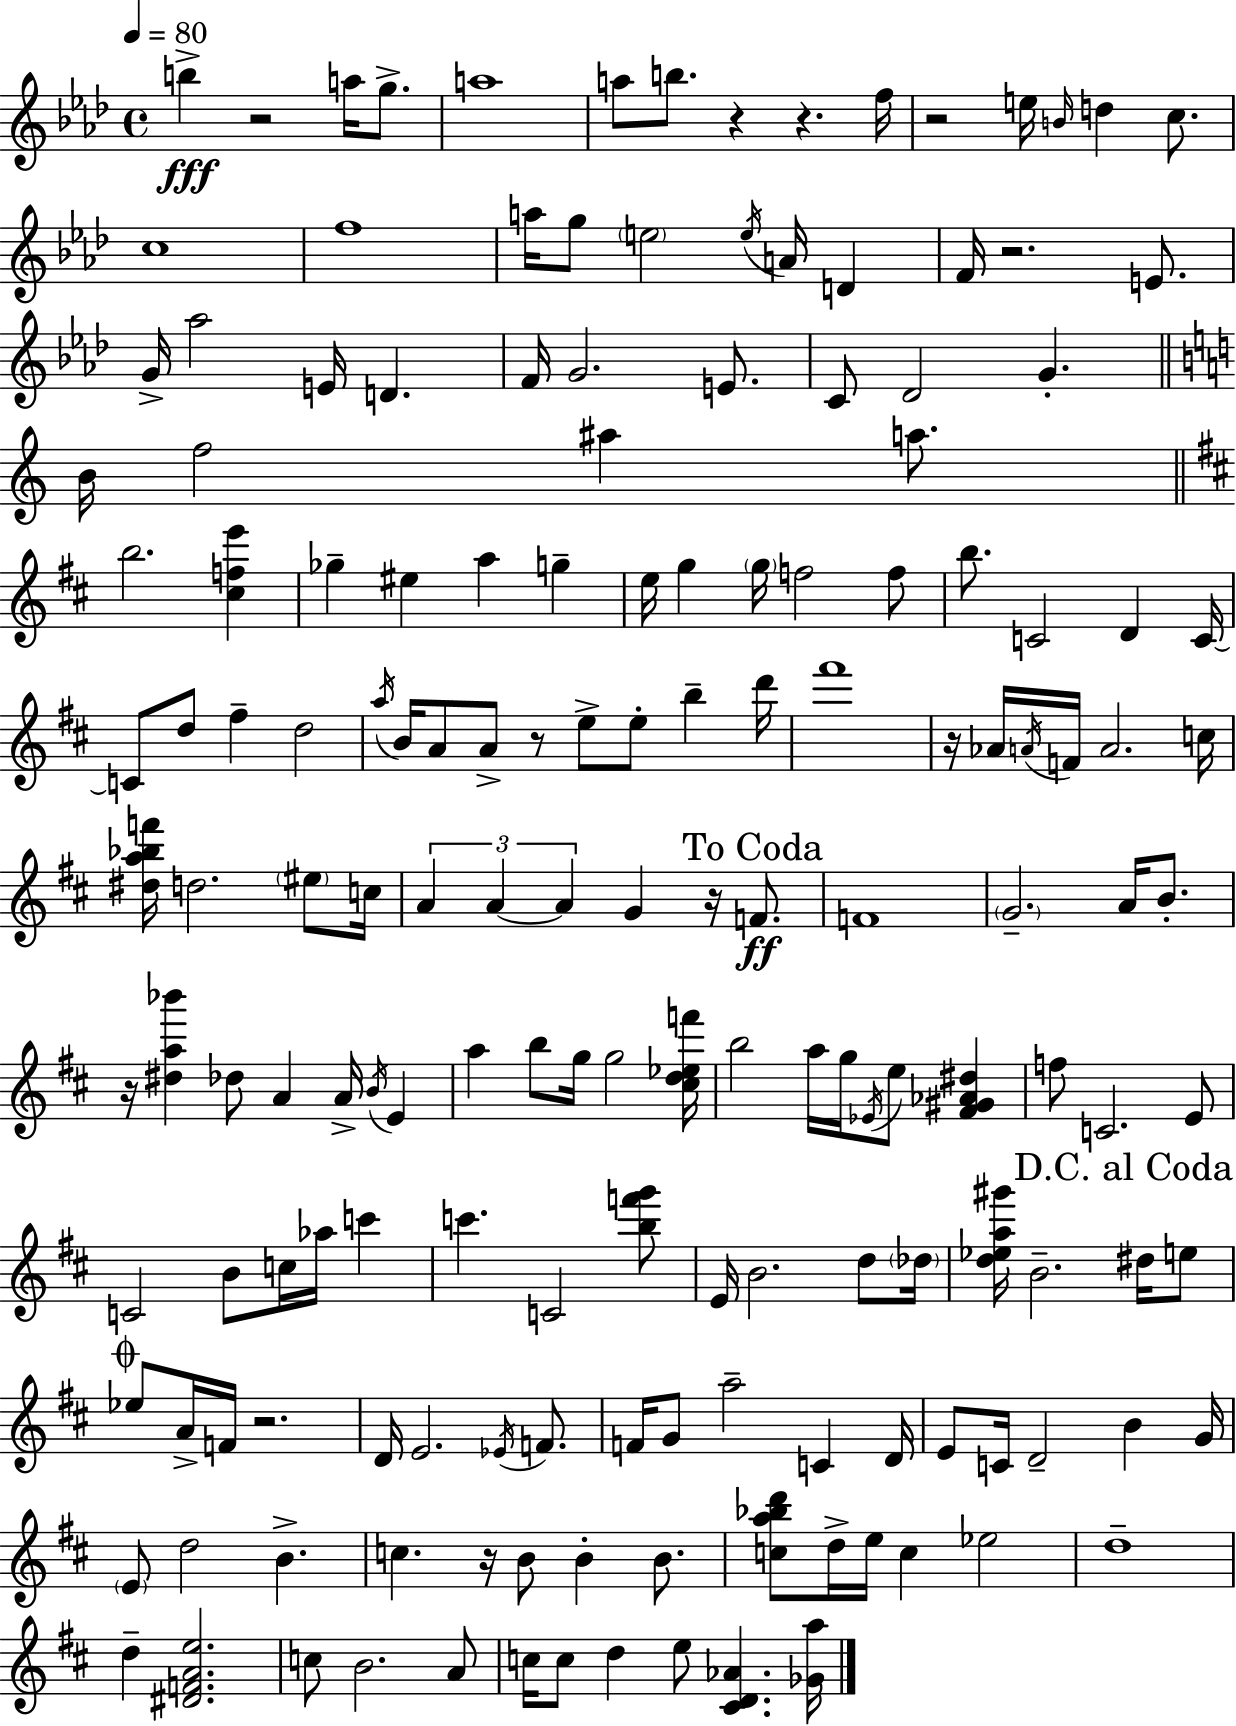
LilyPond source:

{
  \clef treble
  \time 4/4
  \defaultTimeSignature
  \key f \minor
  \tempo 4 = 80
  b''4->\fff r2 a''16 g''8.-> | a''1 | a''8 b''8. r4 r4. f''16 | r2 e''16 \grace { b'16 } d''4 c''8. | \break c''1 | f''1 | a''16 g''8 \parenthesize e''2 \acciaccatura { e''16 } a'16 d'4 | f'16 r2. e'8. | \break g'16-> aes''2 e'16 d'4. | f'16 g'2. e'8. | c'8 des'2 g'4.-. | \bar "||" \break \key c \major b'16 f''2 ais''4 a''8. | \bar "||" \break \key b \minor b''2. <cis'' f'' e'''>4 | ges''4-- eis''4 a''4 g''4-- | e''16 g''4 \parenthesize g''16 f''2 f''8 | b''8. c'2 d'4 c'16~ | \break c'8 d''8 fis''4-- d''2 | \acciaccatura { a''16 } b'16 a'8 a'8-> r8 e''8-> e''8-. b''4-- d'''16 | fis'''1 | r16 aes'16 \acciaccatura { a'16 } f'16 a'2. c''16 | \break <dis'' a'' bes'' f'''>16 d''2. \parenthesize eis''8 c''16 | \tuplet 3/2 { a'4 a'4~ a'4 } g'4 r16 f'8.\ff | \once \override Score.RehearsalMark.break-visibility = #begin-of-line-invisible \once \override Score.RehearsalMark.self-alignment-X = #RIGHT \mark "To Coda" f'1 | \parenthesize g'2.-- a'16 b'8.-. | \break r16 <dis'' a'' bes'''>4 des''8 a'4 a'16-> \acciaccatura { b'16 } e'4 | a''4 b''8 g''16 g''2 <cis'' d'' ees'' f'''>16 | b''2 a''16 g''16 \acciaccatura { ees'16 } e''8 <fis' gis' aes' dis''>4 | f''8 c'2. e'8 | \break c'2 b'8 c''16 aes''16 c'''4 | c'''4. c'2 <b'' f''' g'''>8 | e'16 b'2. d''8 \parenthesize des''16 | <d'' ees'' a'' gis'''>16 b'2.-- dis''16 e''8 | \break \once \override Score.RehearsalMark.break-visibility = #begin-of-line-invisible \once \override Score.RehearsalMark.self-alignment-X = #RIGHT \mark "D.C. al Coda" <>^\markup { \musicglyph "scripts.coda" } ees''8 a'16-> f'16 r2. | d'16 e'2. \acciaccatura { ees'16 } f'8. | f'16 g'8 a''2-- c'4 d'16 | e'8 c'16 d'2-- b'4 g'16 | \break \parenthesize e'8 d''2 b'4.-> | c''4. r16 b'8 b'4-. b'8. | <c'' a'' bes'' d'''>8 d''16-> e''16 c''4 ees''2 | d''1-- | \break d''4-- <dis' f' a' e''>2. | c''8 b'2. a'8 | c''16 c''8 d''4 e''8 <cis' d' aes'>4. <ges' a''>16 | \bar "|."
}